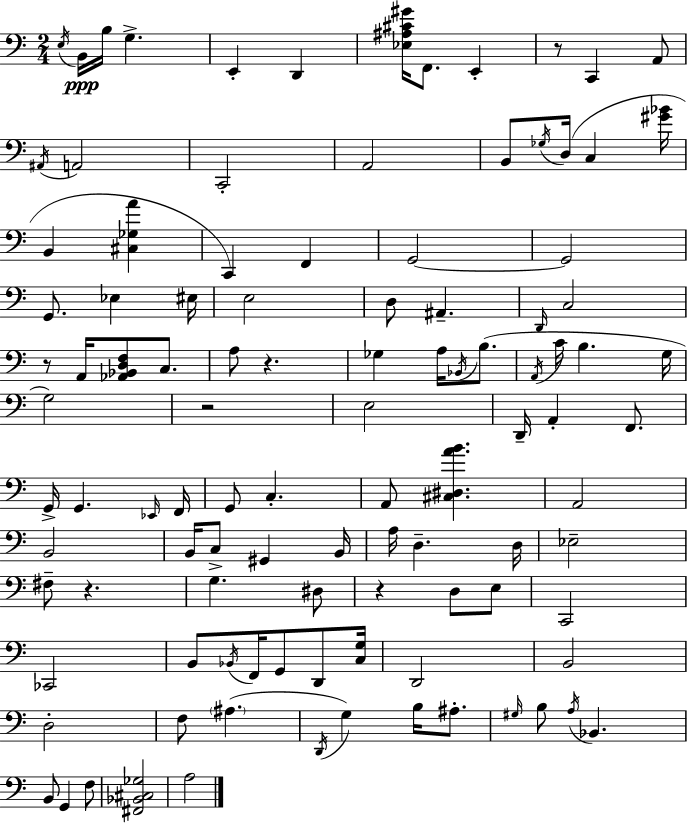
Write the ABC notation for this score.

X:1
T:
M:2/4
L:1/8
K:C clef=bass
{/E,/2} !ppp!B,,/2 B,/2 !accent!G,3 | .E,,2 D,,2 | [_E,^A,^C^G]/2 F,,3/2 .=E,,2 | z C,,2 A,, |
{/^A,,/2} =A,,4 | .C,,4 | A,,4 | B,, {/_G,/2} (D,/2 C,2 [^G_B]/2 |
B,,2 [^C,_G,A]2 | C,,2) F,,2 | G,,4- | G,,4 |
G,,3/2 _E,2 ^E,/2 | E,4 | D, !tenuto!^A,,3 | {D,,/2} C,4 |
z A,,/2 [_A,,_B,,D,F,] C,3/2 | A, z3 | _G,2 A,/2 {/_B,,/2} (=B,3/2 | {/A,,/2} C/2 B,3 G,/2 |
G,4) | z4 | E,4 | !tenuto!D,,/2 .A,,2 F,,3/2 |
!accent!G,,/2 G,,3 {_E,,/2} F,,/2 | G,, .C,3 | A,, [^C,^D,AB]3 | A,,4 |
B,,4 | B,,/2 !accent!C, ^G,,2 B,,/2 | A,/2 !tenuto!D,3 D,/2 | !tenuto!_E,4 |
!tenuto!^F, z3 | G,3 ^D, | z2 D, E, | C,,4 |
_C,,4 | B,, {/_B,,/2} F,,/2 G,, D,, [C,G,]/2 | D,,4 | B,,4 |
.D,4 | F, (^A,3 | {/D,,/2} G,2) B,/2 .^A,3/2 | {^G,/2} B, {/A,/2} _B,,3 |
B,, G,,2 F, | [^F,,_B,,^C,_G,]4 | A,4 |]